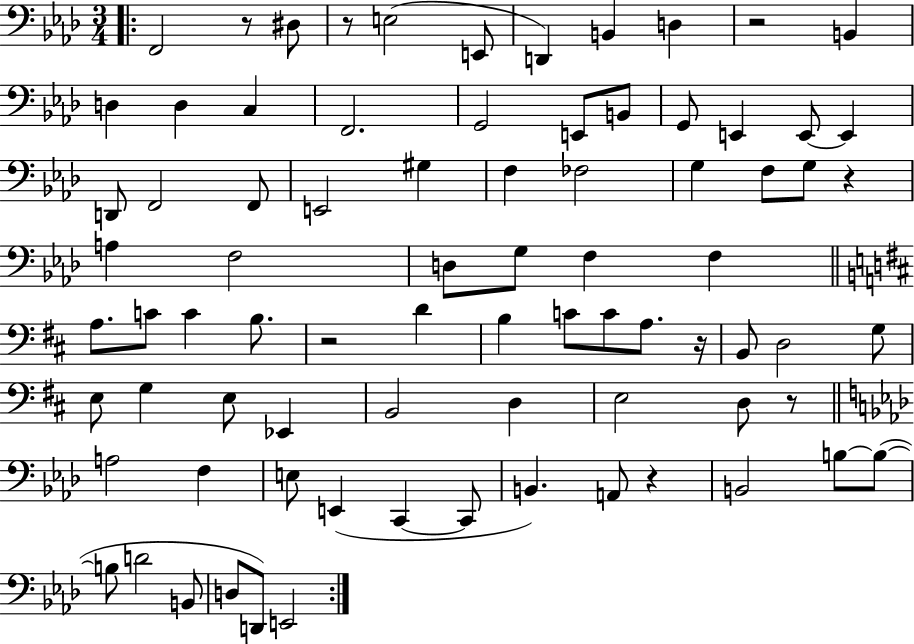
F2/h R/e D#3/e R/e E3/h E2/e D2/q B2/q D3/q R/h B2/q D3/q D3/q C3/q F2/h. G2/h E2/e B2/e G2/e E2/q E2/e E2/q D2/e F2/h F2/e E2/h G#3/q F3/q Fb3/h G3/q F3/e G3/e R/q A3/q F3/h D3/e G3/e F3/q F3/q A3/e. C4/e C4/q B3/e. R/h D4/q B3/q C4/e C4/e A3/e. R/s B2/e D3/h G3/e E3/e G3/q E3/e Eb2/q B2/h D3/q E3/h D3/e R/e A3/h F3/q E3/e E2/q C2/q C2/e B2/q. A2/e R/q B2/h B3/e B3/e B3/e D4/h B2/e D3/e D2/e E2/h